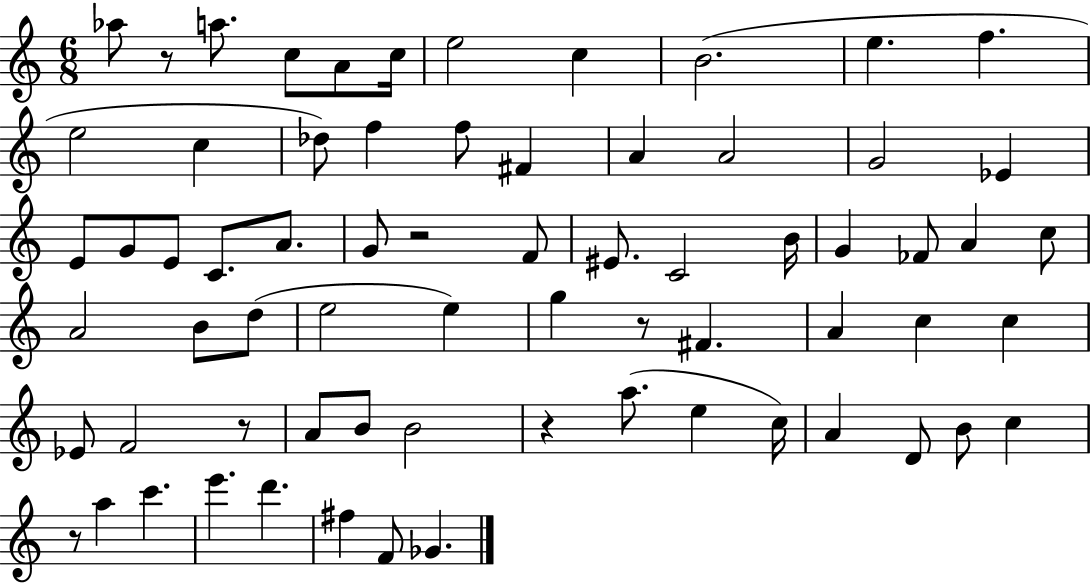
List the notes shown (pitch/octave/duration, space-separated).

Ab5/e R/e A5/e. C5/e A4/e C5/s E5/h C5/q B4/h. E5/q. F5/q. E5/h C5/q Db5/e F5/q F5/e F#4/q A4/q A4/h G4/h Eb4/q E4/e G4/e E4/e C4/e. A4/e. G4/e R/h F4/e E#4/e. C4/h B4/s G4/q Fb4/e A4/q C5/e A4/h B4/e D5/e E5/h E5/q G5/q R/e F#4/q. A4/q C5/q C5/q Eb4/e F4/h R/e A4/e B4/e B4/h R/q A5/e. E5/q C5/s A4/q D4/e B4/e C5/q R/e A5/q C6/q. E6/q. D6/q. F#5/q F4/e Gb4/q.